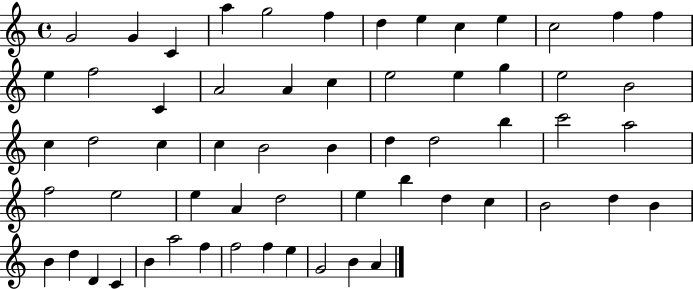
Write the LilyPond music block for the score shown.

{
  \clef treble
  \time 4/4
  \defaultTimeSignature
  \key c \major
  g'2 g'4 c'4 | a''4 g''2 f''4 | d''4 e''4 c''4 e''4 | c''2 f''4 f''4 | \break e''4 f''2 c'4 | a'2 a'4 c''4 | e''2 e''4 g''4 | e''2 b'2 | \break c''4 d''2 c''4 | c''4 b'2 b'4 | d''4 d''2 b''4 | c'''2 a''2 | \break f''2 e''2 | e''4 a'4 d''2 | e''4 b''4 d''4 c''4 | b'2 d''4 b'4 | \break b'4 d''4 d'4 c'4 | b'4 a''2 f''4 | f''2 f''4 e''4 | g'2 b'4 a'4 | \break \bar "|."
}